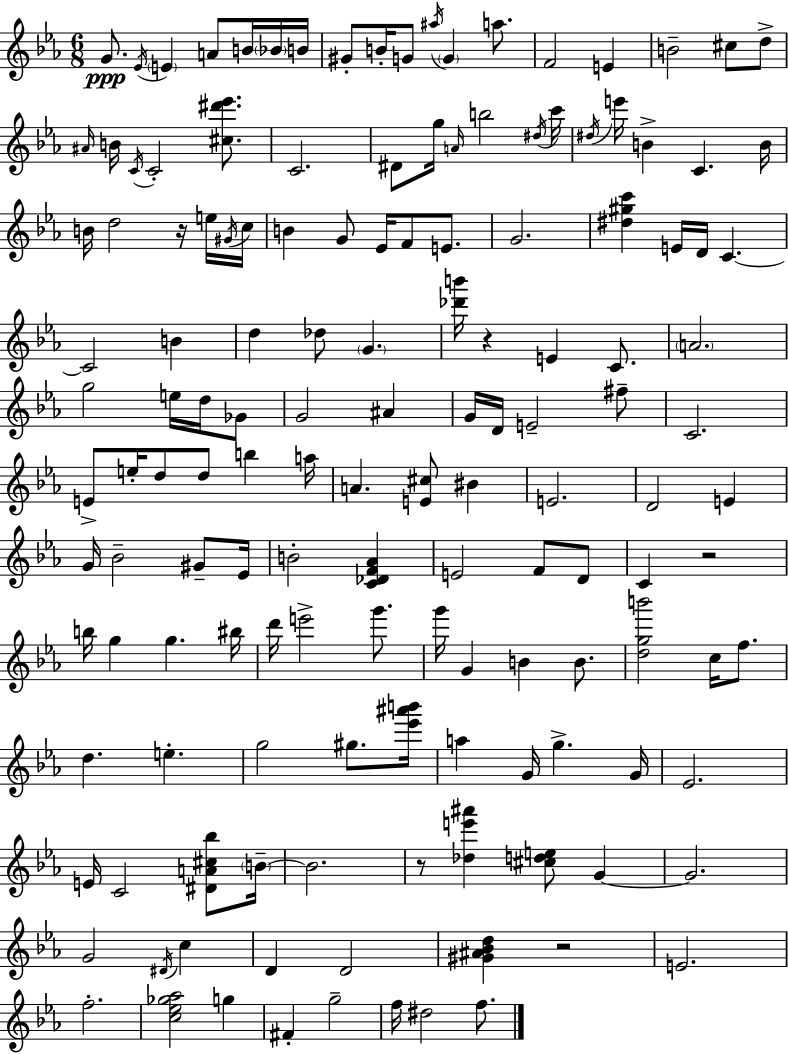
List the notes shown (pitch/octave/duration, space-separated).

G4/e. {Eb4/s} E4/q A4/e B4/s Bb4/s B4/s G#4/e B4/s G4/e {A#5/s} G4/q A5/e. F4/h E4/q B4/h C#5/e D5/e {A#4/s} B4/s {C4/s} C4/h [C#5,D#6,Eb6]/e. C4/h. D#4/e G5/s {A4/s} B5/h {D#5/s} C6/s {D#5/s} E6/s B4/q C4/q. B4/s B4/s D5/h R/s E5/s {G#4/s} C5/s B4/q G4/e Eb4/s F4/e E4/e. G4/h. [D#5,G#5,C6]/q E4/s D4/s C4/q. C4/h B4/q D5/q Db5/e G4/q. [Db6,B6]/s R/q E4/q C4/e. A4/h. G5/h E5/s D5/s Gb4/e G4/h A#4/q G4/s D4/s E4/h F#5/e C4/h. E4/e E5/s D5/e D5/e B5/q A5/s A4/q. [E4,C#5]/e B#4/q E4/h. D4/h E4/q G4/s Bb4/h G#4/e Eb4/s B4/h [C4,Db4,F4,Ab4]/q E4/h F4/e D4/e C4/q R/h B5/s G5/q G5/q. B#5/s D6/s E6/h G6/e. G6/s G4/q B4/q B4/e. [D5,G5,B6]/h C5/s F5/e. D5/q. E5/q. G5/h G#5/e. [Eb6,A#6,B6]/s A5/q G4/s G5/q. G4/s Eb4/h. E4/s C4/h [D#4,A4,C#5,Bb5]/e B4/s B4/h. R/e [Db5,E6,A#6]/q [C#5,D5,E5]/e G4/q G4/h. G4/h {D#4/s} C5/q D4/q D4/h [G#4,A#4,Bb4,D5]/q R/h E4/h. F5/h. [C5,Eb5,Gb5,Ab5]/h G5/q F#4/q G5/h F5/s D#5/h F5/e.